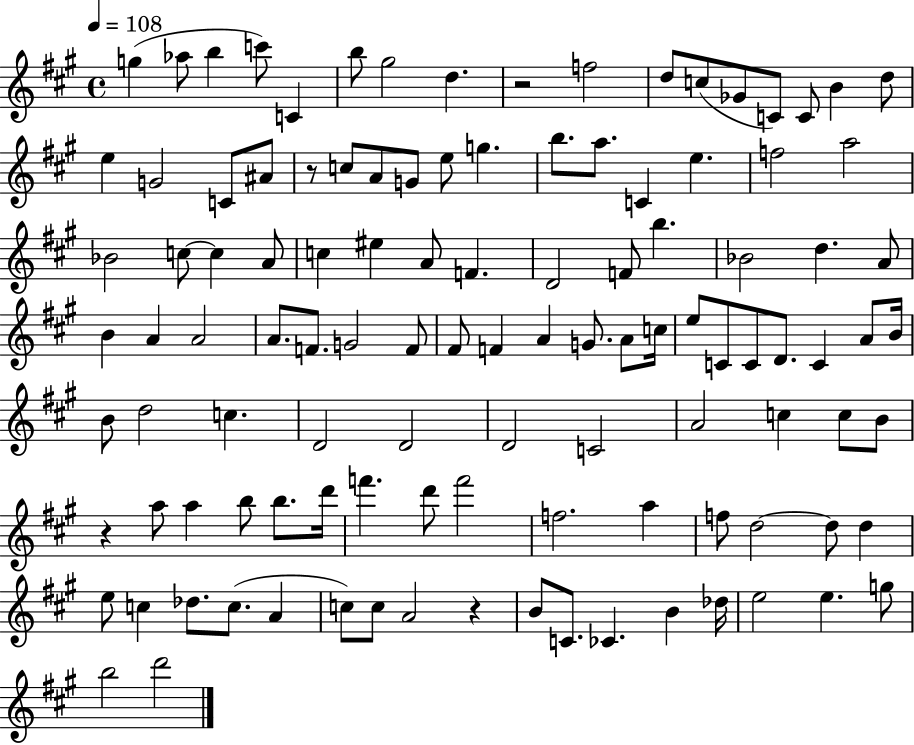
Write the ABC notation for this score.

X:1
T:
M:C
L:1/8
Q:1/4=108
K:A
(=g2 _a b2 =c') =C2 | b g4 d3 | z4 =f4 | d (=c _G =C) =C B2 d |
e2 =G4 =C ^A | z =c A =G e =g3 | b3/2 a3/2 =C2 e3 | =f4 a4 |
_B4 =c- =c2 A | =c2 ^e2 A =F3 | D4 =F b3 | _B4 d3 A |
B2 A2 A4 | A3/2 =F3/2 =G4 =F | F =F2 A2 =G3/2 A =c/2 | e =C =C D3/2 =C2 A B/2 |
B d4 =c3 | D4 D4 | D4 =C4 | A4 =c2 =c B |
z2 a a2 b b3/2 d'/2 | =f'3 d' =f'4 | =f6 a2 | =f d4- d d2 |
e =c2 _d3/2 (=c3/2 A2 | =c) =c A4 z2 | B =C3/2 _C3 B2 _d/2 | e4 e3 =g |
b4 d'4 |]